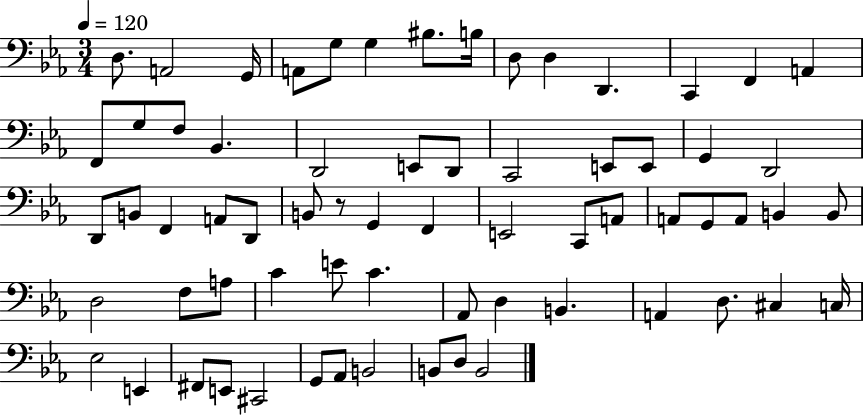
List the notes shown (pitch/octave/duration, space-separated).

D3/e. A2/h G2/s A2/e G3/e G3/q B#3/e. B3/s D3/e D3/q D2/q. C2/q F2/q A2/q F2/e G3/e F3/e Bb2/q. D2/h E2/e D2/e C2/h E2/e E2/e G2/q D2/h D2/e B2/e F2/q A2/e D2/e B2/e R/e G2/q F2/q E2/h C2/e A2/e A2/e G2/e A2/e B2/q B2/e D3/h F3/e A3/e C4/q E4/e C4/q. Ab2/e D3/q B2/q. A2/q D3/e. C#3/q C3/s Eb3/h E2/q F#2/e E2/e C#2/h G2/e Ab2/e B2/h B2/e D3/e B2/h